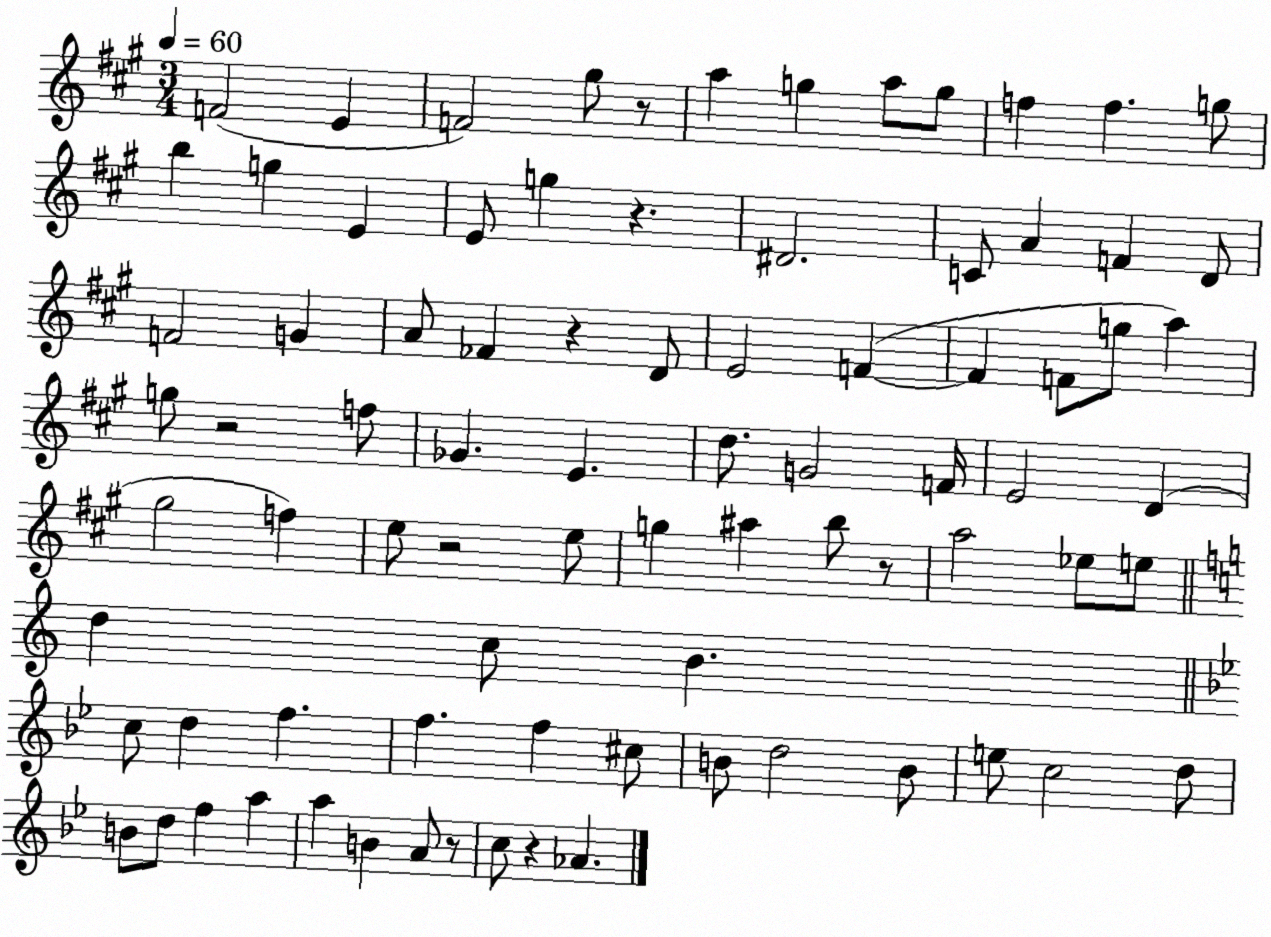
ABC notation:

X:1
T:
M:3/4
L:1/8
Q:1/4=60
K:A
(=F4 E2 | =F4) g z | a2 =g2 a =g | =f2 =f3 =g |
b2 =g2 E2 | E =g2 z3 | ^D6 | =C A2 =F2 D |
=F4 =G2 | A _F2 z2 D | E4 (=F2- | =F2 =F =g a2) |
=g z4 =f | _G3 E3 | d3/2 =G4 =F/2 | E4 (D2 |
g4 =f2) | e z4 e | =g2 ^a2 b z | a4 _e =e ||
K:C
d2 c B3 ||
K:Gm
c d2 f3 | f3 f2 ^c | =B d4 =B | =e c4 d |
=B d f2 a2 | a2 =B2 A z | c z2 _A3 |]